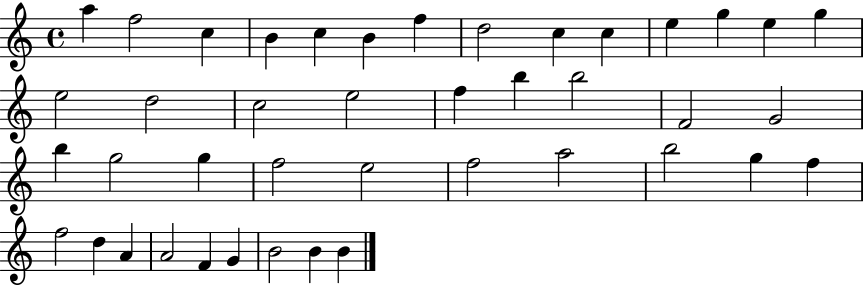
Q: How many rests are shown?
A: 0